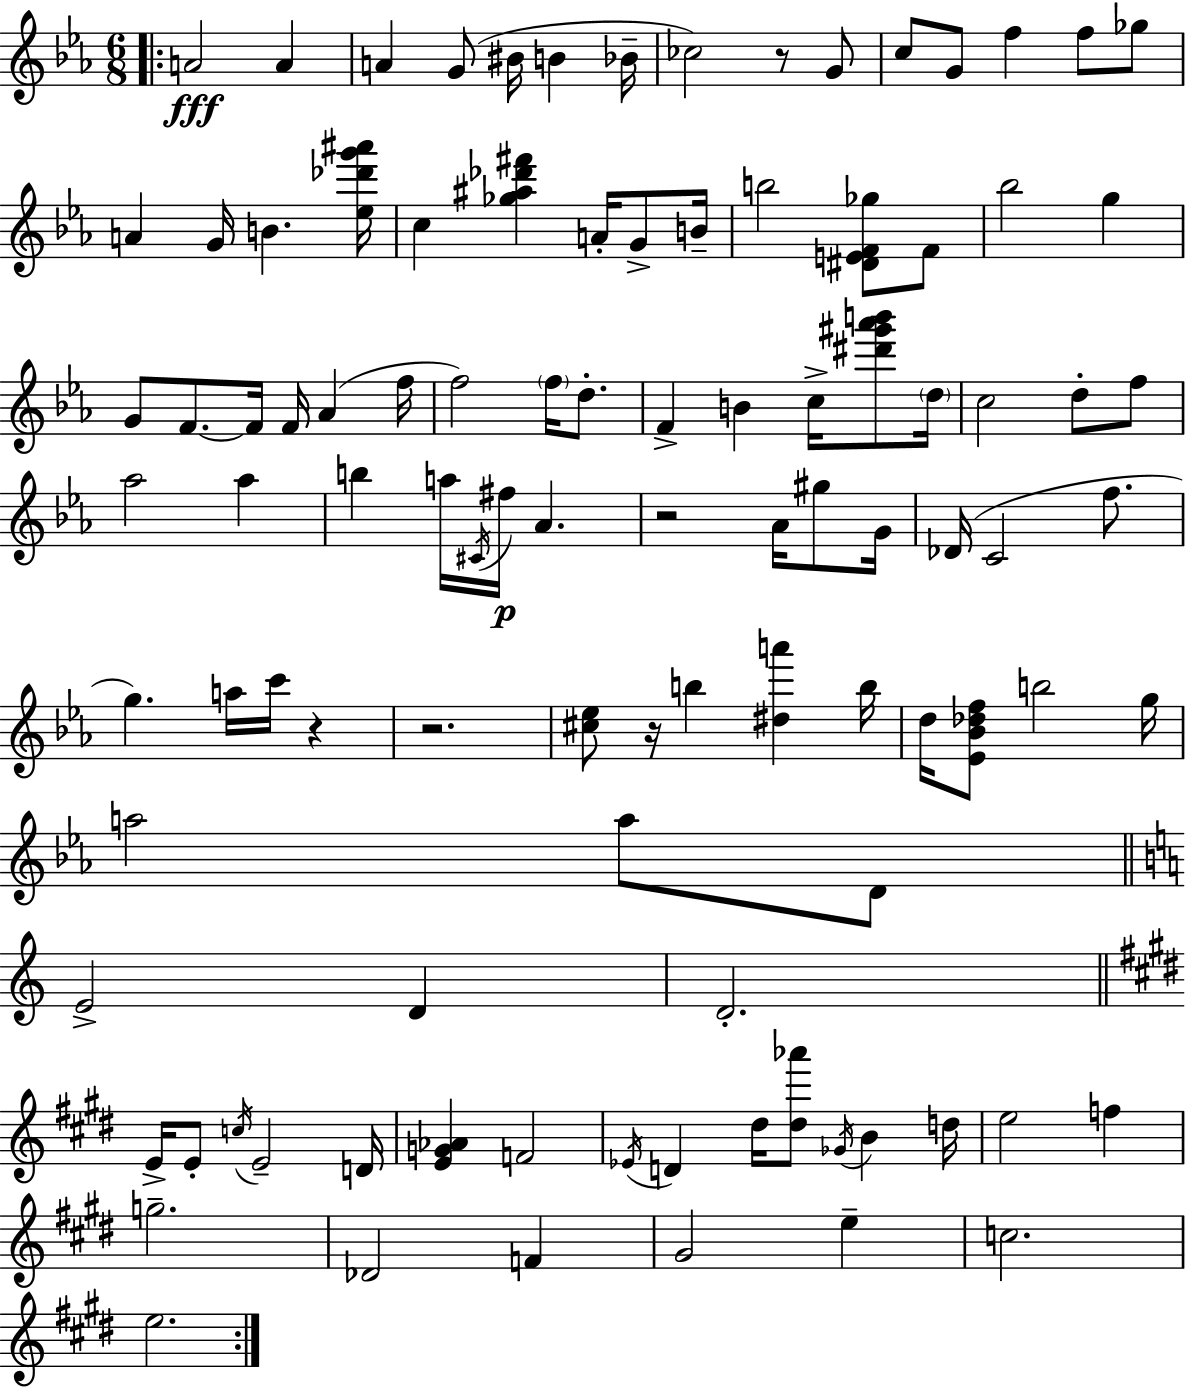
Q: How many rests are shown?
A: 5